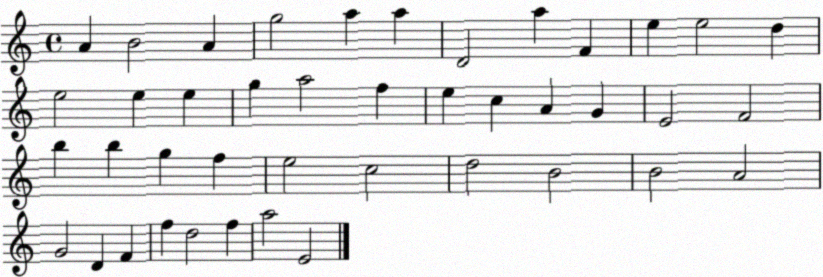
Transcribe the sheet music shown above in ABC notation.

X:1
T:
M:C
L:1/8
K:C
A2 B4 A2 | g4 a2 a2 | D4 a2 F2 | e2 e4 d2 |
e4 e2 e2 | g2 a4 f2 | e2 c2 A2 G2 | E4 F4 |
b2 b2 g2 f2 | e4 c4 | d4 B4 | B4 A4 |
G4 D2 F2 | f2 d4 f2 | a4 E4 |]